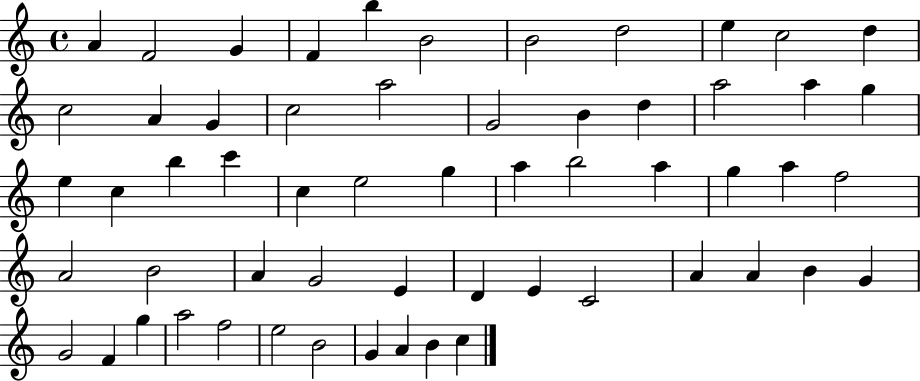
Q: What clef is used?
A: treble